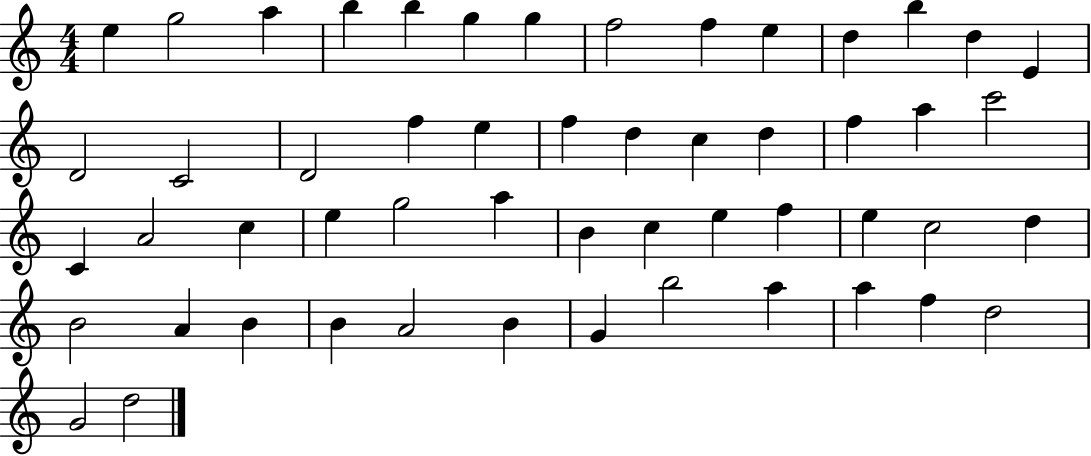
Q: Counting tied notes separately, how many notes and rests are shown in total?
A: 53